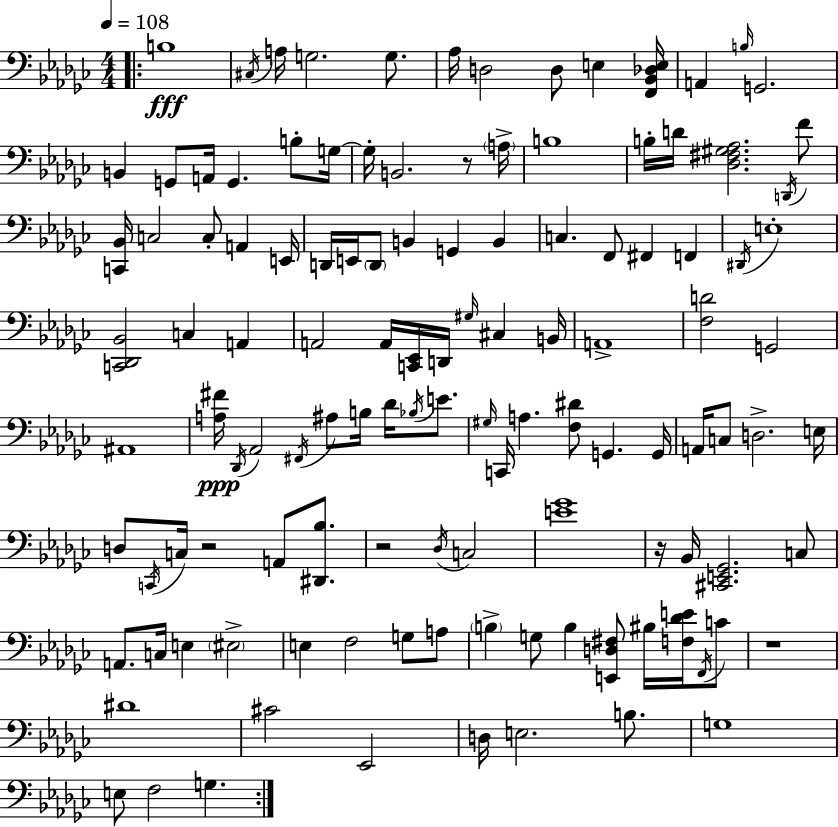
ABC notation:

X:1
T:
M:4/4
L:1/8
Q:1/4=108
K:Ebm clef=bass
|: !fff!=B,8 | {/^C,/2} =A,/2 =G,6 =G,3/2 | A,/2 =D,4 =D, =E,2 [F,,B,,_D,=E,]/2 | =A,,2 {=B,/2} =G,,6 |
=B,,2 =G,, =A,,/2 =G,,3 .=B, =G,/2- | .=G,/2 =B,,6 z !accent!=A,/2 | =B,8 | .=B,/2 =D/2 [_D,^F,^G,A,]6 {/=D,,/2} =F |
[=C,,B,,]/2 =C,4 .=C, =A,,2 =E,,/2 | =D,,/2 =E,,/2 =D,, =B,,2 =G,,2 =B,,2 | =C,3 F,, ^F,,2 =F,,2 | {/^D,,/2} .=E,8 |
[=C,,D,,B,,]4 =C,2 =A,,2 | =A,,4 =A,,/2 [=C,,E,,]/2 =D,,/2 {^G,/2} ^C,2 =B,,/2 | !accent!=A,,8 | [F,=D]4 =G,,4 |
^A,,8 | !ppp![=A,^F]/2 {/D,,/2} _A,,4 {/^F,,/2} ^A, =B,/2 D/2 {/_B,/2} =E3/2 | {^G,/2} =C,,/2 =A,3 [F,^D] =G,,3 =G,,/2 | =A,,/2 =C, !accent!=D,6 =E,/2 |
=D, {/=C,,/2} =C,/2 z4 =A,, [^D,,B,]3/2 | z4 {/D,/2} =C,4 | [=EG]8 | z/2 B,,/2 [^C,,=E,,G,,]6 =C, |
=A,,3/2 =C,/2 =E,2 !accent!^E,4 | =E,2 F,4 =G, =A, | !accent!=B,2 =G, =B,2 [=E,,=D,^F,] ^B,/2 [=F,_D=E]/2 {/=F,,/2} =C | z8 |
^D8 | ^C4 E,,4 | =D,/2 =E,6 =B,3/2 | =G,8 |
=E, F,4 =G,3 :|